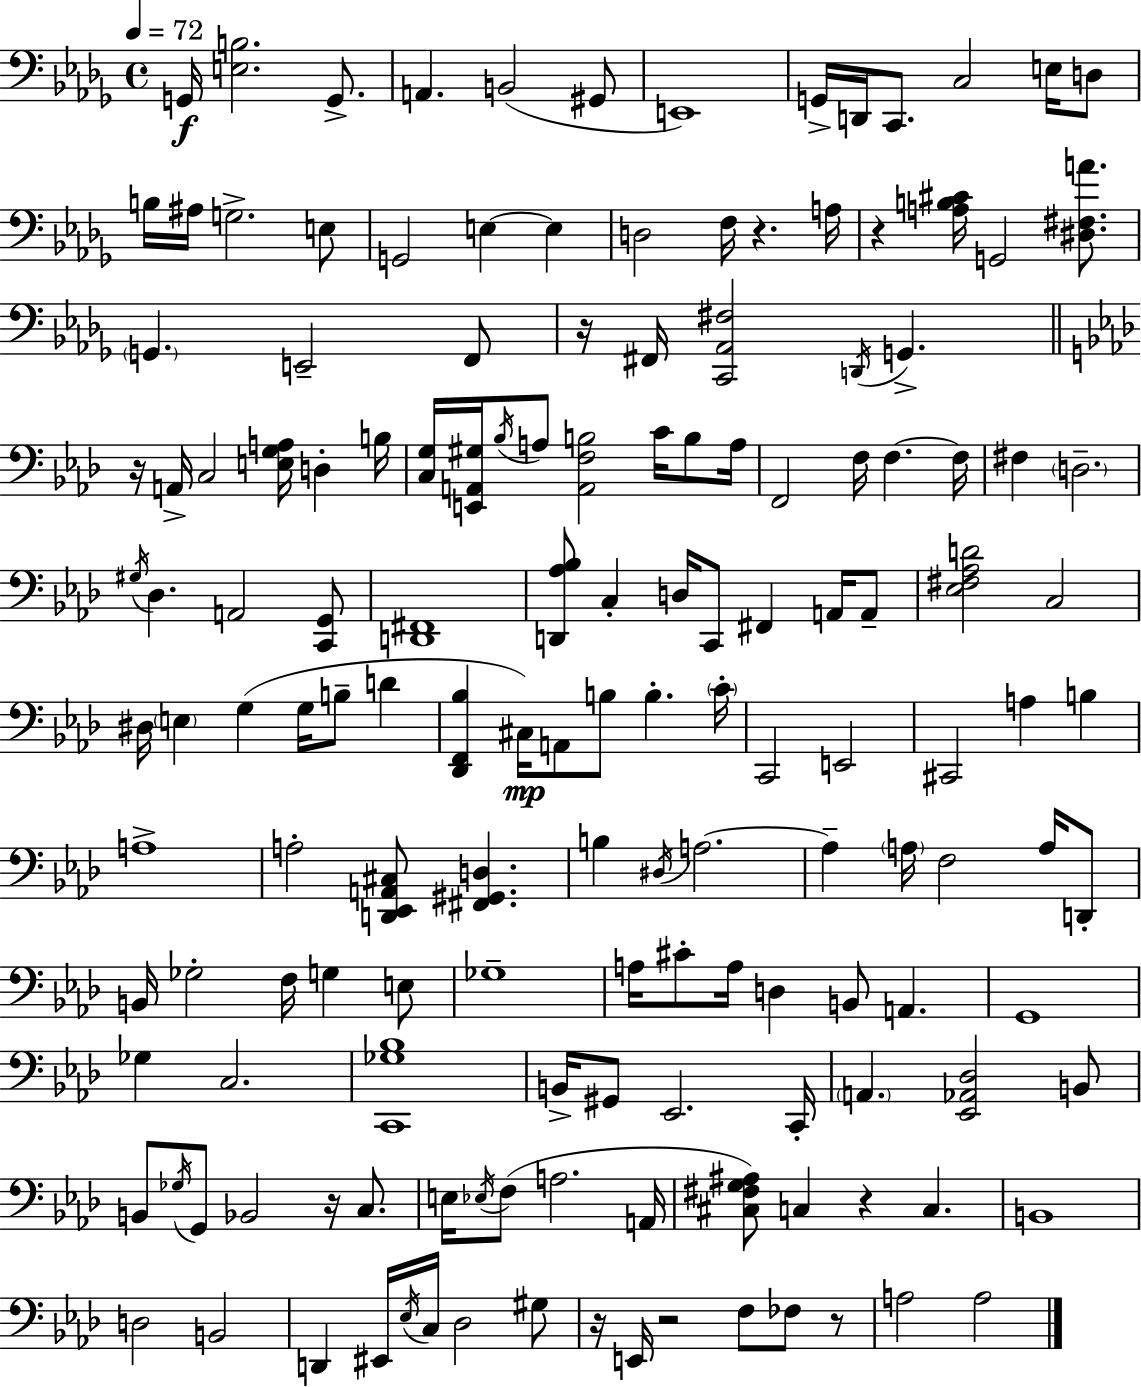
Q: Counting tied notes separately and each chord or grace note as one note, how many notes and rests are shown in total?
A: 154